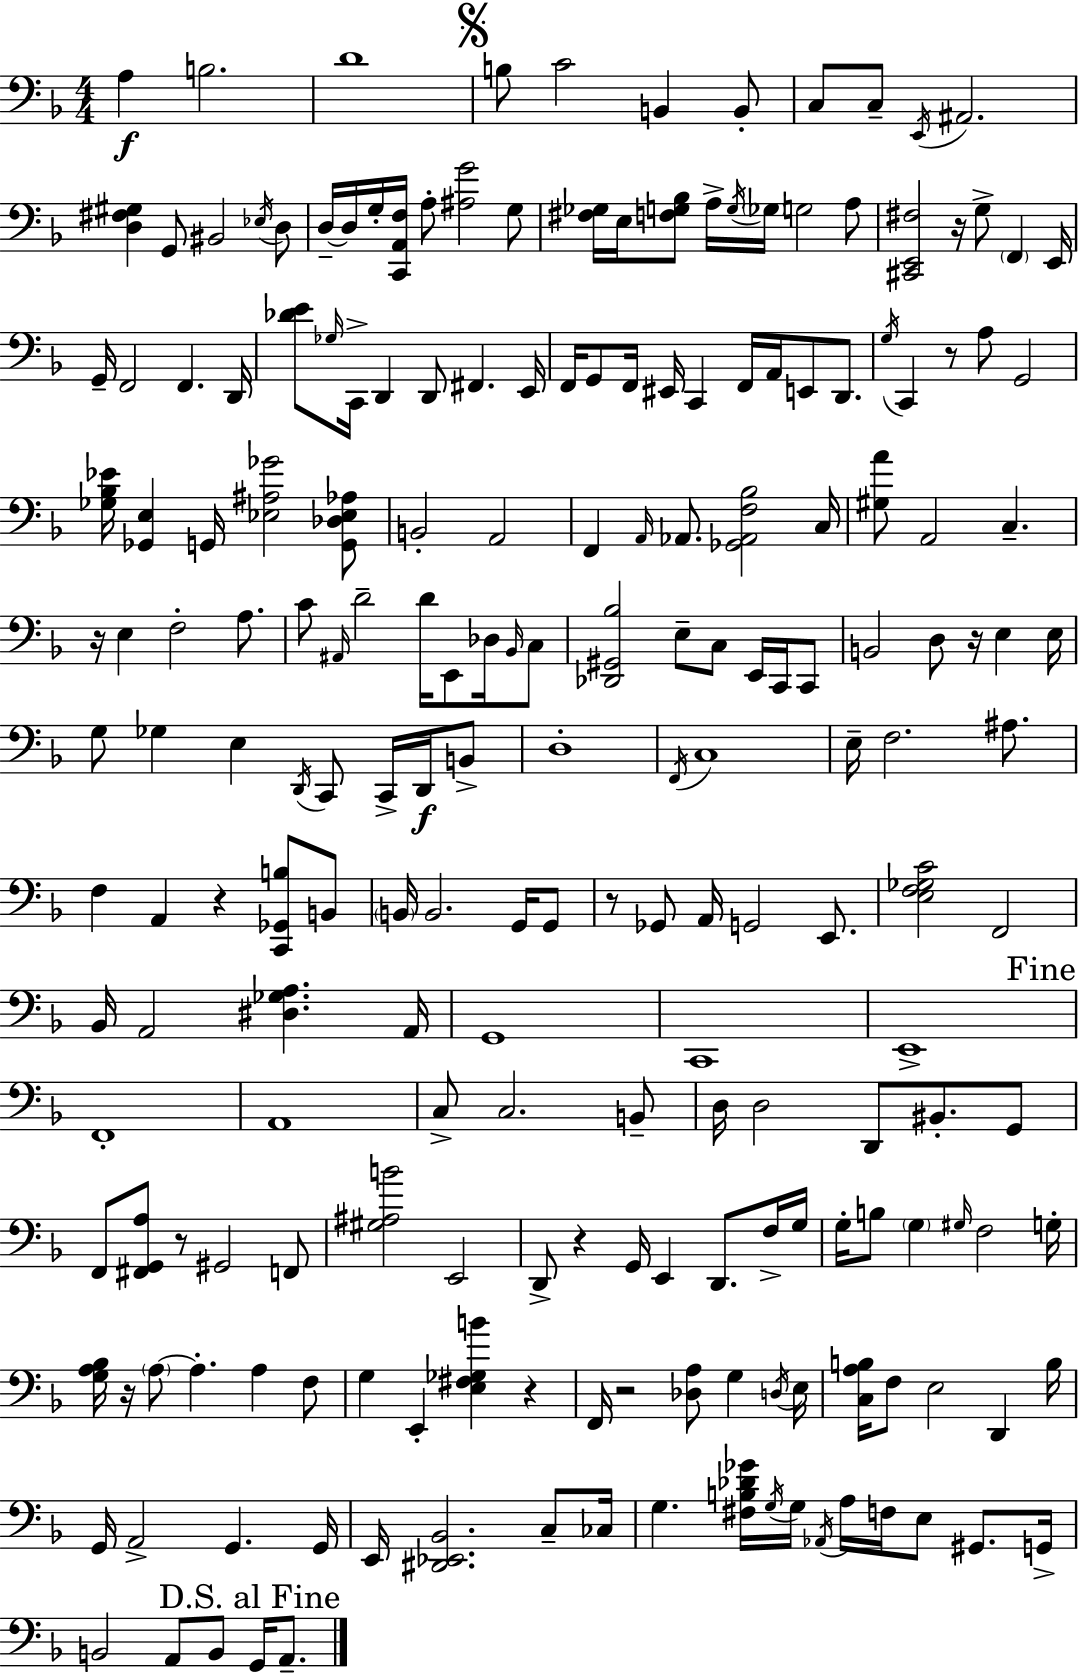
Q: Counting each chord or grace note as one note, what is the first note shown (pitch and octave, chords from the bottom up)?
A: A3